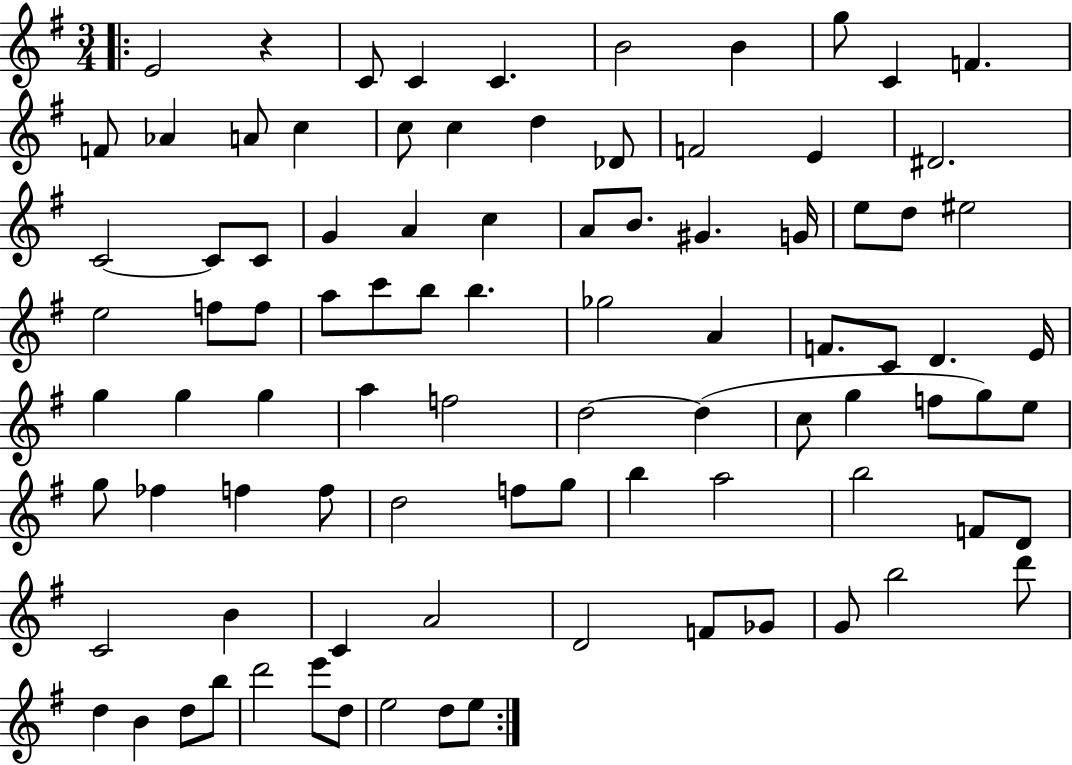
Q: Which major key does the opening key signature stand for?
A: G major